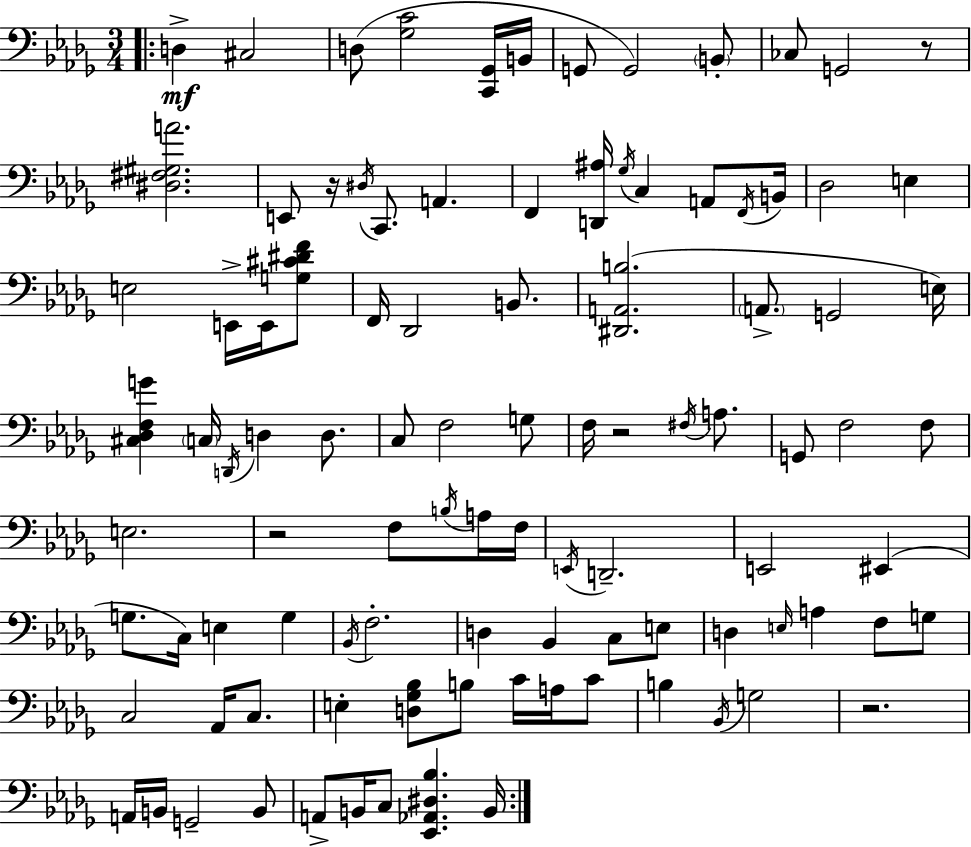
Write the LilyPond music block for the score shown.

{
  \clef bass
  \numericTimeSignature
  \time 3/4
  \key bes \minor
  \repeat volta 2 { \bar ".|:" d4->\mf cis2 | d8( <ges c'>2 <c, ges,>16 b,16 | g,8 g,2) \parenthesize b,8-. | ces8 g,2 r8 | \break <dis fis gis a'>2. | e,8 r16 \acciaccatura { dis16 } c,8. a,4. | f,4 <d, ais>16 \acciaccatura { ges16 } c4 a,8 \acciaccatura { f,16 } b,16 | des2 e4 | \break e2 e,16-> e,16 <g cis' dis' f'>8 | f,16 des,2 b,8. | <dis, a, b>2.( | \parenthesize a,8.-> g,2 e16) | \break <cis des f g'>4 \parenthesize c16 \acciaccatura { d,16 } d4 d8. | c8 f2 g8 | f16 r2 \acciaccatura { fis16 } a8. | g,8 f2 f8 | \break e2. | r2 f8 \acciaccatura { b16 } a16 f16 | \acciaccatura { e,16 } d,2.-- | e,2 eis,4( | \break g8. c16) e4 g4 | \acciaccatura { bes,16 } f2.-. | d4 bes,4 c8 e8 | d4 \grace { e16 } a4 f8 g8 | \break c2 aes,16 c8. | e4-. <d ges bes>8 b8 c'16 a16 c'8 | b4 \acciaccatura { bes,16 } g2 | r2. | \break a,16 b,16 g,2-- b,8 | a,8-> b,16 c8 <ees, aes, dis bes>4. b,16 | }
}